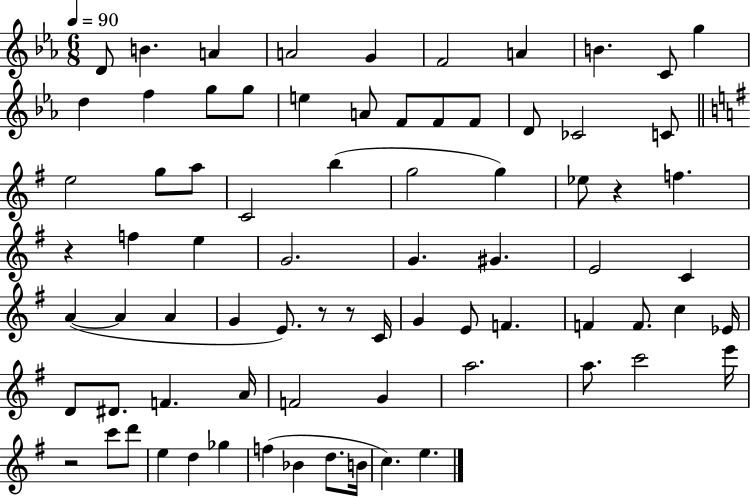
D4/e B4/q. A4/q A4/h G4/q F4/h A4/q B4/q. C4/e G5/q D5/q F5/q G5/e G5/e E5/q A4/e F4/e F4/e F4/e D4/e Cb4/h C4/e E5/h G5/e A5/e C4/h B5/q G5/h G5/q Eb5/e R/q F5/q. R/q F5/q E5/q G4/h. G4/q. G#4/q. E4/h C4/q A4/q A4/q A4/q G4/q E4/e. R/e R/e C4/s G4/q E4/e F4/q. F4/q F4/e. C5/q Eb4/s D4/e D#4/e. F4/q. A4/s F4/h G4/q A5/h. A5/e. C6/h E6/s R/h C6/e D6/e E5/q D5/q Gb5/q F5/q Bb4/q D5/e. B4/s C5/q. E5/q.